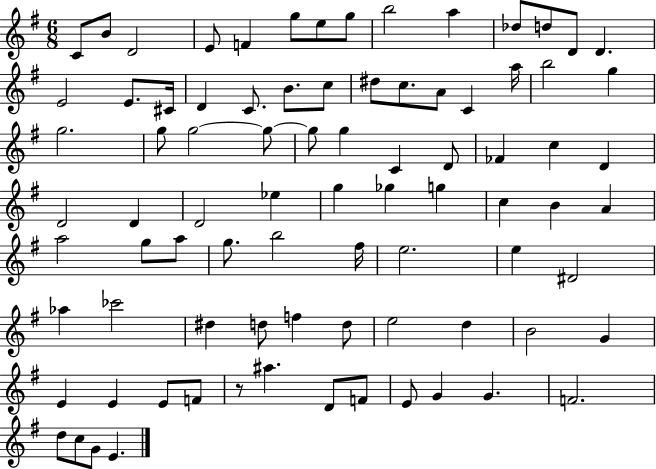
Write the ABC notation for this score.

X:1
T:
M:6/8
L:1/8
K:G
C B D4 | E =F2 g e g | b4 a2 | _d =d =D =D3 |
E4 E3/2 ^C/2 | D2 C3/2 B3/2 c | ^d c3/2 A C2 a/2 | b4 g2 |
g6 | g g4- g- | g g2 C2 D | _F2 c2 D2 |
D4 D2 | D4 _e2 | g2 _g2 =g2 | c2 B2 A2 |
a4 g a | g3/2 b4 f/2 | e6 | e2 ^D4 |
_a2 _c'4 | ^d2 =d =f2 =d | e4 d2 | B4 G2 |
E2 E2 E =F | z ^a3 D =F | E G2 G3 | =F6 |
d c G E3 |]